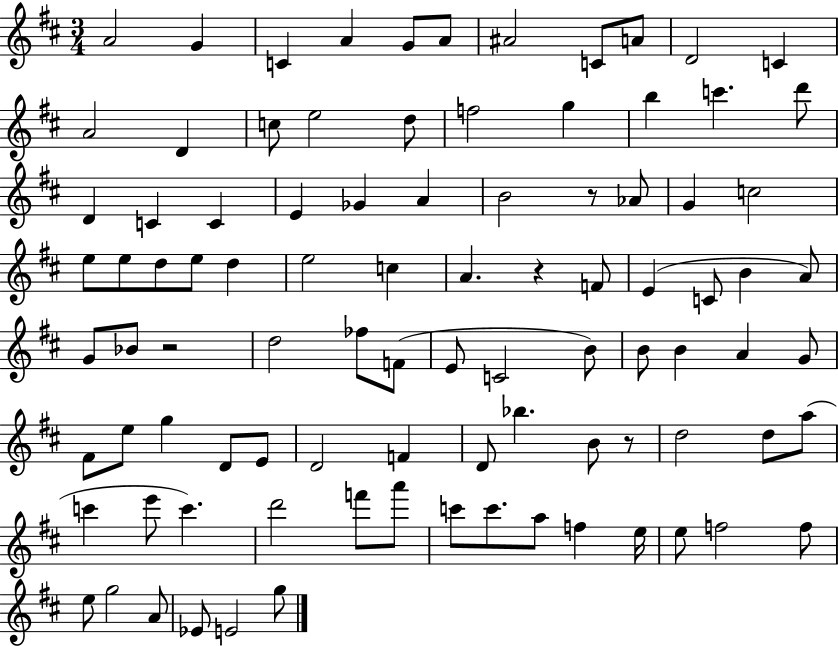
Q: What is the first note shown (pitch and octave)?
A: A4